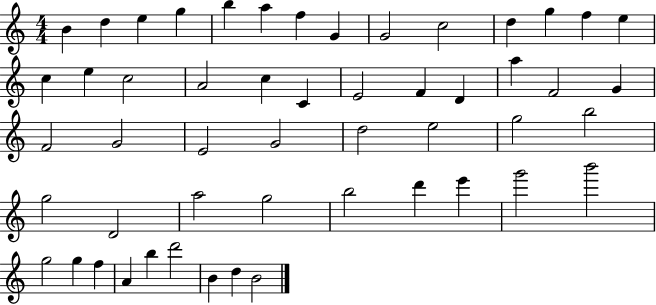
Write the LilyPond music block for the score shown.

{
  \clef treble
  \numericTimeSignature
  \time 4/4
  \key c \major
  b'4 d''4 e''4 g''4 | b''4 a''4 f''4 g'4 | g'2 c''2 | d''4 g''4 f''4 e''4 | \break c''4 e''4 c''2 | a'2 c''4 c'4 | e'2 f'4 d'4 | a''4 f'2 g'4 | \break f'2 g'2 | e'2 g'2 | d''2 e''2 | g''2 b''2 | \break g''2 d'2 | a''2 g''2 | b''2 d'''4 e'''4 | g'''2 b'''2 | \break g''2 g''4 f''4 | a'4 b''4 d'''2 | b'4 d''4 b'2 | \bar "|."
}